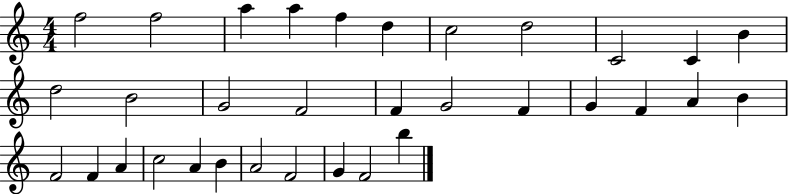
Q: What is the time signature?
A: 4/4